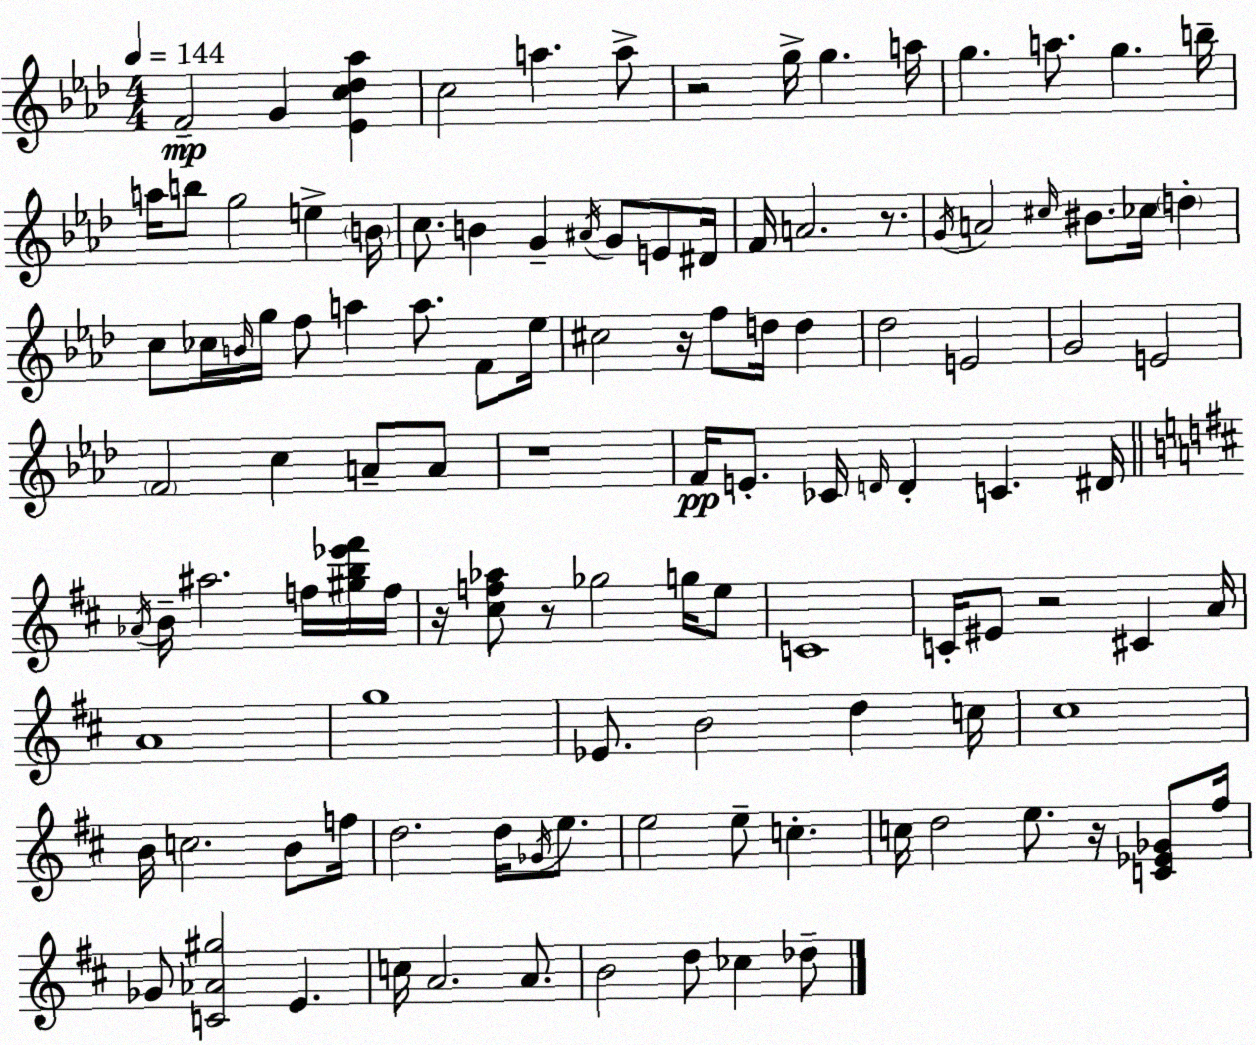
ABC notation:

X:1
T:
M:4/4
L:1/8
Q:1/4=144
K:Ab
!mp!!tenuto!F4 G2 [Ecda]2 | c4 =a3 !accent!=a | z4 !accent!g/2 g3 =a/2 | g3 =a3/2 g3 !tenuto!=b/2 |
=a/2 =b g4 !accent!=e2 =B/2 | c3/2 =B2 !tenuto!G2 {/^A/2} G =E ^D/2 | F/2 =A6 z3/2 | {/G/2} =A4 {^c/2} ^B3/2 _c/2 .=d2 |
c _c/2 {=B/2} g/2 f =a2 =a3/2 F e/2 | ^c4 z/2 f =d/2 =d2 | d4 =E4 | G4 =E4 |
F4 c2 !tenuto!=A =A | z8 | !pp!F/2 .=E3/2 _C/2 {=D/2} .=D2 =C3 ^D/2 ||
K:Bm
{/_A/2} !tenuto!B/2 ^a6 =f/2 [^gb_e'^f']/2 =f/2 | z/2 [c=f_a] z _g4 =g/2 e | =C8 | .=C/2 ^E z4 ^C2 A/2 |
A8 | g8 | _E3/2 B4 d2 =c/2 | c8 |
B/2 =c6 B =f/2 | d6 d/2 {/_G/2} e3/2 | e4 !tenuto!e .=c3 | =c/2 d4 e3/2 z/2 [=C_E_G] f/2 |
_G [=C_A^g]4 E3 | =c/2 A6 A3/2 | B4 d _c2 !tenuto!_d |]